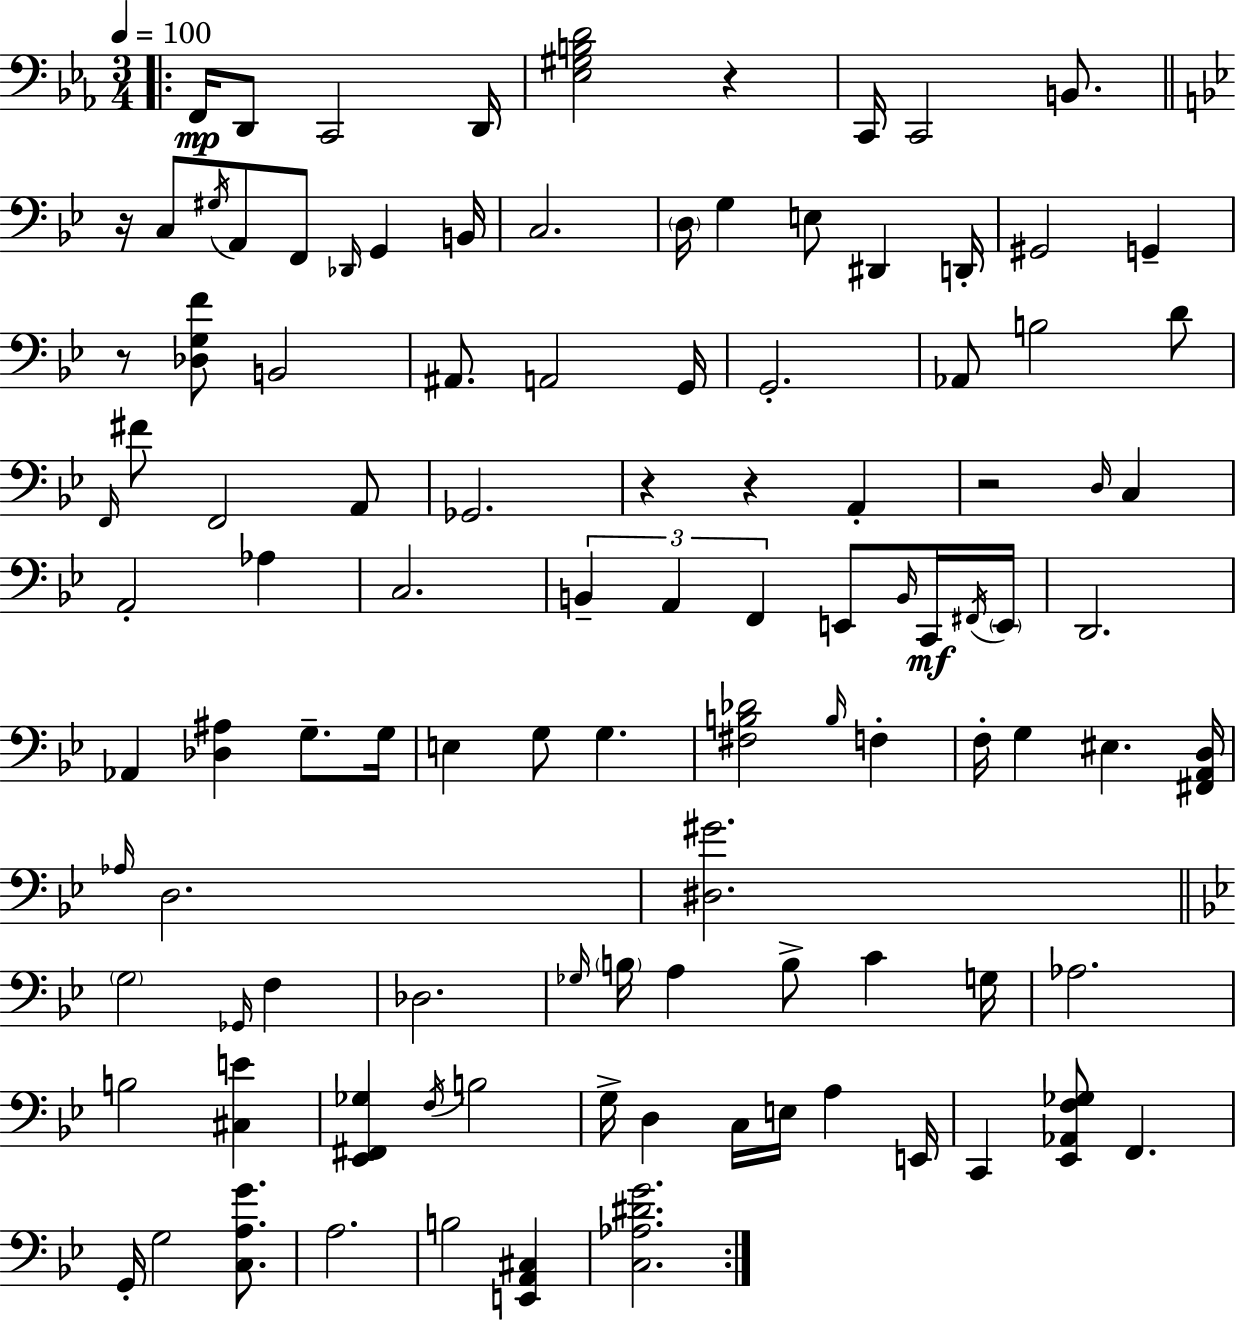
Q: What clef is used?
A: bass